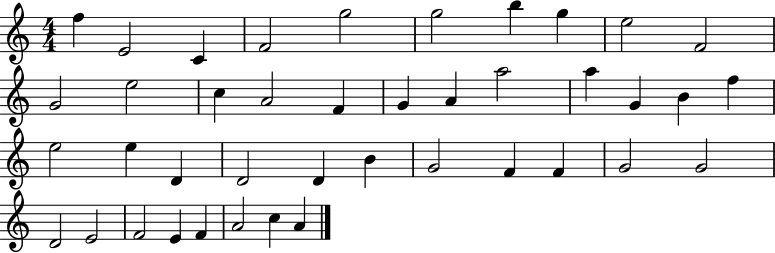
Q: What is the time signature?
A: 4/4